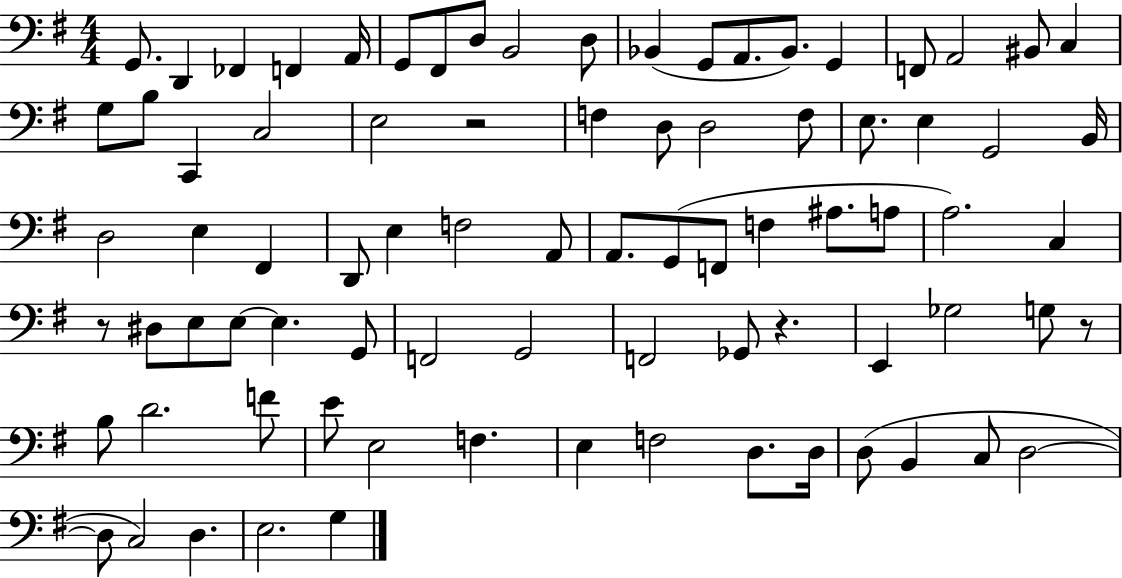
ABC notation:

X:1
T:
M:4/4
L:1/8
K:G clef=bass
G,,3/2 D,,2 _F,,2 =F,,2 A,,/2 | G,, F,, D, B,,4 D, | (_B,,2 G,, A,,3/2 _B,,3/2) G,,2 | =F,, A,,4 ^B,, C,2 |
G, B, C,,2 C,4 | E,4 z4 | =F,2 D, D,4 =F, | E,3/2 E,2 G,,4 B,,/2 |
D,4 E,2 F,,2 | D,, E,2 =F,4 A,, | A,,3/2 (G,, =F,, =F,2 ^A,3/2 =A, | A,6) C,2 |
z ^D, E, E,- E,3 G,, | =F,,4 G,,4 | =F,,4 _G,, z3 | E,,2 _G,4 =G, z |
B, D6 =F | E E,4 =F,3 | E,2 =F,4 D,3/2 D,/2 | (D, B,,2 C, D,4- |
D, C,4) D,3 | E,6 G,2 |]